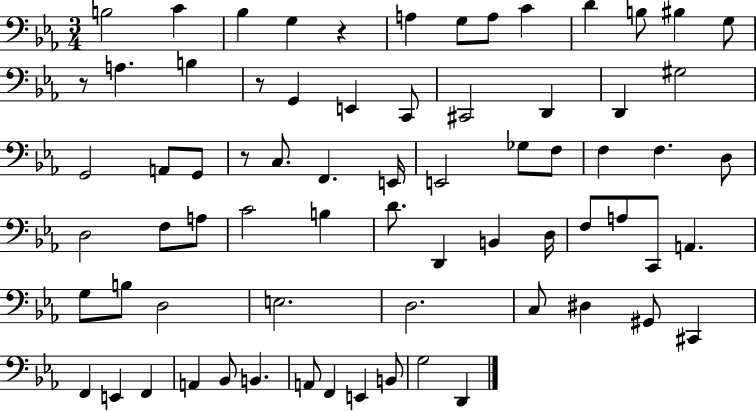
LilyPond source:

{
  \clef bass
  \numericTimeSignature
  \time 3/4
  \key ees \major
  b2 c'4 | bes4 g4 r4 | a4 g8 a8 c'4 | d'4 b8 bis4 g8 | \break r8 a4. b4 | r8 g,4 e,4 c,8 | cis,2 d,4 | d,4 gis2 | \break g,2 a,8 g,8 | r8 c8. f,4. e,16 | e,2 ges8 f8 | f4 f4. d8 | \break d2 f8 a8 | c'2 b4 | d'8. d,4 b,4 d16 | f8 a8 c,8 a,4. | \break g8 b8 d2 | e2. | d2. | c8 dis4 gis,8 cis,4 | \break f,4 e,4 f,4 | a,4 bes,8 b,4. | a,8 f,4 e,4 b,8 | g2 d,4 | \break \bar "|."
}